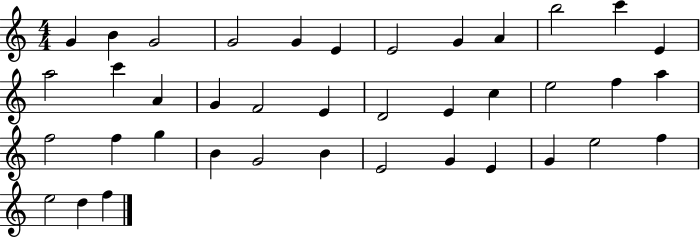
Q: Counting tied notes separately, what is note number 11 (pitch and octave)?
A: C6